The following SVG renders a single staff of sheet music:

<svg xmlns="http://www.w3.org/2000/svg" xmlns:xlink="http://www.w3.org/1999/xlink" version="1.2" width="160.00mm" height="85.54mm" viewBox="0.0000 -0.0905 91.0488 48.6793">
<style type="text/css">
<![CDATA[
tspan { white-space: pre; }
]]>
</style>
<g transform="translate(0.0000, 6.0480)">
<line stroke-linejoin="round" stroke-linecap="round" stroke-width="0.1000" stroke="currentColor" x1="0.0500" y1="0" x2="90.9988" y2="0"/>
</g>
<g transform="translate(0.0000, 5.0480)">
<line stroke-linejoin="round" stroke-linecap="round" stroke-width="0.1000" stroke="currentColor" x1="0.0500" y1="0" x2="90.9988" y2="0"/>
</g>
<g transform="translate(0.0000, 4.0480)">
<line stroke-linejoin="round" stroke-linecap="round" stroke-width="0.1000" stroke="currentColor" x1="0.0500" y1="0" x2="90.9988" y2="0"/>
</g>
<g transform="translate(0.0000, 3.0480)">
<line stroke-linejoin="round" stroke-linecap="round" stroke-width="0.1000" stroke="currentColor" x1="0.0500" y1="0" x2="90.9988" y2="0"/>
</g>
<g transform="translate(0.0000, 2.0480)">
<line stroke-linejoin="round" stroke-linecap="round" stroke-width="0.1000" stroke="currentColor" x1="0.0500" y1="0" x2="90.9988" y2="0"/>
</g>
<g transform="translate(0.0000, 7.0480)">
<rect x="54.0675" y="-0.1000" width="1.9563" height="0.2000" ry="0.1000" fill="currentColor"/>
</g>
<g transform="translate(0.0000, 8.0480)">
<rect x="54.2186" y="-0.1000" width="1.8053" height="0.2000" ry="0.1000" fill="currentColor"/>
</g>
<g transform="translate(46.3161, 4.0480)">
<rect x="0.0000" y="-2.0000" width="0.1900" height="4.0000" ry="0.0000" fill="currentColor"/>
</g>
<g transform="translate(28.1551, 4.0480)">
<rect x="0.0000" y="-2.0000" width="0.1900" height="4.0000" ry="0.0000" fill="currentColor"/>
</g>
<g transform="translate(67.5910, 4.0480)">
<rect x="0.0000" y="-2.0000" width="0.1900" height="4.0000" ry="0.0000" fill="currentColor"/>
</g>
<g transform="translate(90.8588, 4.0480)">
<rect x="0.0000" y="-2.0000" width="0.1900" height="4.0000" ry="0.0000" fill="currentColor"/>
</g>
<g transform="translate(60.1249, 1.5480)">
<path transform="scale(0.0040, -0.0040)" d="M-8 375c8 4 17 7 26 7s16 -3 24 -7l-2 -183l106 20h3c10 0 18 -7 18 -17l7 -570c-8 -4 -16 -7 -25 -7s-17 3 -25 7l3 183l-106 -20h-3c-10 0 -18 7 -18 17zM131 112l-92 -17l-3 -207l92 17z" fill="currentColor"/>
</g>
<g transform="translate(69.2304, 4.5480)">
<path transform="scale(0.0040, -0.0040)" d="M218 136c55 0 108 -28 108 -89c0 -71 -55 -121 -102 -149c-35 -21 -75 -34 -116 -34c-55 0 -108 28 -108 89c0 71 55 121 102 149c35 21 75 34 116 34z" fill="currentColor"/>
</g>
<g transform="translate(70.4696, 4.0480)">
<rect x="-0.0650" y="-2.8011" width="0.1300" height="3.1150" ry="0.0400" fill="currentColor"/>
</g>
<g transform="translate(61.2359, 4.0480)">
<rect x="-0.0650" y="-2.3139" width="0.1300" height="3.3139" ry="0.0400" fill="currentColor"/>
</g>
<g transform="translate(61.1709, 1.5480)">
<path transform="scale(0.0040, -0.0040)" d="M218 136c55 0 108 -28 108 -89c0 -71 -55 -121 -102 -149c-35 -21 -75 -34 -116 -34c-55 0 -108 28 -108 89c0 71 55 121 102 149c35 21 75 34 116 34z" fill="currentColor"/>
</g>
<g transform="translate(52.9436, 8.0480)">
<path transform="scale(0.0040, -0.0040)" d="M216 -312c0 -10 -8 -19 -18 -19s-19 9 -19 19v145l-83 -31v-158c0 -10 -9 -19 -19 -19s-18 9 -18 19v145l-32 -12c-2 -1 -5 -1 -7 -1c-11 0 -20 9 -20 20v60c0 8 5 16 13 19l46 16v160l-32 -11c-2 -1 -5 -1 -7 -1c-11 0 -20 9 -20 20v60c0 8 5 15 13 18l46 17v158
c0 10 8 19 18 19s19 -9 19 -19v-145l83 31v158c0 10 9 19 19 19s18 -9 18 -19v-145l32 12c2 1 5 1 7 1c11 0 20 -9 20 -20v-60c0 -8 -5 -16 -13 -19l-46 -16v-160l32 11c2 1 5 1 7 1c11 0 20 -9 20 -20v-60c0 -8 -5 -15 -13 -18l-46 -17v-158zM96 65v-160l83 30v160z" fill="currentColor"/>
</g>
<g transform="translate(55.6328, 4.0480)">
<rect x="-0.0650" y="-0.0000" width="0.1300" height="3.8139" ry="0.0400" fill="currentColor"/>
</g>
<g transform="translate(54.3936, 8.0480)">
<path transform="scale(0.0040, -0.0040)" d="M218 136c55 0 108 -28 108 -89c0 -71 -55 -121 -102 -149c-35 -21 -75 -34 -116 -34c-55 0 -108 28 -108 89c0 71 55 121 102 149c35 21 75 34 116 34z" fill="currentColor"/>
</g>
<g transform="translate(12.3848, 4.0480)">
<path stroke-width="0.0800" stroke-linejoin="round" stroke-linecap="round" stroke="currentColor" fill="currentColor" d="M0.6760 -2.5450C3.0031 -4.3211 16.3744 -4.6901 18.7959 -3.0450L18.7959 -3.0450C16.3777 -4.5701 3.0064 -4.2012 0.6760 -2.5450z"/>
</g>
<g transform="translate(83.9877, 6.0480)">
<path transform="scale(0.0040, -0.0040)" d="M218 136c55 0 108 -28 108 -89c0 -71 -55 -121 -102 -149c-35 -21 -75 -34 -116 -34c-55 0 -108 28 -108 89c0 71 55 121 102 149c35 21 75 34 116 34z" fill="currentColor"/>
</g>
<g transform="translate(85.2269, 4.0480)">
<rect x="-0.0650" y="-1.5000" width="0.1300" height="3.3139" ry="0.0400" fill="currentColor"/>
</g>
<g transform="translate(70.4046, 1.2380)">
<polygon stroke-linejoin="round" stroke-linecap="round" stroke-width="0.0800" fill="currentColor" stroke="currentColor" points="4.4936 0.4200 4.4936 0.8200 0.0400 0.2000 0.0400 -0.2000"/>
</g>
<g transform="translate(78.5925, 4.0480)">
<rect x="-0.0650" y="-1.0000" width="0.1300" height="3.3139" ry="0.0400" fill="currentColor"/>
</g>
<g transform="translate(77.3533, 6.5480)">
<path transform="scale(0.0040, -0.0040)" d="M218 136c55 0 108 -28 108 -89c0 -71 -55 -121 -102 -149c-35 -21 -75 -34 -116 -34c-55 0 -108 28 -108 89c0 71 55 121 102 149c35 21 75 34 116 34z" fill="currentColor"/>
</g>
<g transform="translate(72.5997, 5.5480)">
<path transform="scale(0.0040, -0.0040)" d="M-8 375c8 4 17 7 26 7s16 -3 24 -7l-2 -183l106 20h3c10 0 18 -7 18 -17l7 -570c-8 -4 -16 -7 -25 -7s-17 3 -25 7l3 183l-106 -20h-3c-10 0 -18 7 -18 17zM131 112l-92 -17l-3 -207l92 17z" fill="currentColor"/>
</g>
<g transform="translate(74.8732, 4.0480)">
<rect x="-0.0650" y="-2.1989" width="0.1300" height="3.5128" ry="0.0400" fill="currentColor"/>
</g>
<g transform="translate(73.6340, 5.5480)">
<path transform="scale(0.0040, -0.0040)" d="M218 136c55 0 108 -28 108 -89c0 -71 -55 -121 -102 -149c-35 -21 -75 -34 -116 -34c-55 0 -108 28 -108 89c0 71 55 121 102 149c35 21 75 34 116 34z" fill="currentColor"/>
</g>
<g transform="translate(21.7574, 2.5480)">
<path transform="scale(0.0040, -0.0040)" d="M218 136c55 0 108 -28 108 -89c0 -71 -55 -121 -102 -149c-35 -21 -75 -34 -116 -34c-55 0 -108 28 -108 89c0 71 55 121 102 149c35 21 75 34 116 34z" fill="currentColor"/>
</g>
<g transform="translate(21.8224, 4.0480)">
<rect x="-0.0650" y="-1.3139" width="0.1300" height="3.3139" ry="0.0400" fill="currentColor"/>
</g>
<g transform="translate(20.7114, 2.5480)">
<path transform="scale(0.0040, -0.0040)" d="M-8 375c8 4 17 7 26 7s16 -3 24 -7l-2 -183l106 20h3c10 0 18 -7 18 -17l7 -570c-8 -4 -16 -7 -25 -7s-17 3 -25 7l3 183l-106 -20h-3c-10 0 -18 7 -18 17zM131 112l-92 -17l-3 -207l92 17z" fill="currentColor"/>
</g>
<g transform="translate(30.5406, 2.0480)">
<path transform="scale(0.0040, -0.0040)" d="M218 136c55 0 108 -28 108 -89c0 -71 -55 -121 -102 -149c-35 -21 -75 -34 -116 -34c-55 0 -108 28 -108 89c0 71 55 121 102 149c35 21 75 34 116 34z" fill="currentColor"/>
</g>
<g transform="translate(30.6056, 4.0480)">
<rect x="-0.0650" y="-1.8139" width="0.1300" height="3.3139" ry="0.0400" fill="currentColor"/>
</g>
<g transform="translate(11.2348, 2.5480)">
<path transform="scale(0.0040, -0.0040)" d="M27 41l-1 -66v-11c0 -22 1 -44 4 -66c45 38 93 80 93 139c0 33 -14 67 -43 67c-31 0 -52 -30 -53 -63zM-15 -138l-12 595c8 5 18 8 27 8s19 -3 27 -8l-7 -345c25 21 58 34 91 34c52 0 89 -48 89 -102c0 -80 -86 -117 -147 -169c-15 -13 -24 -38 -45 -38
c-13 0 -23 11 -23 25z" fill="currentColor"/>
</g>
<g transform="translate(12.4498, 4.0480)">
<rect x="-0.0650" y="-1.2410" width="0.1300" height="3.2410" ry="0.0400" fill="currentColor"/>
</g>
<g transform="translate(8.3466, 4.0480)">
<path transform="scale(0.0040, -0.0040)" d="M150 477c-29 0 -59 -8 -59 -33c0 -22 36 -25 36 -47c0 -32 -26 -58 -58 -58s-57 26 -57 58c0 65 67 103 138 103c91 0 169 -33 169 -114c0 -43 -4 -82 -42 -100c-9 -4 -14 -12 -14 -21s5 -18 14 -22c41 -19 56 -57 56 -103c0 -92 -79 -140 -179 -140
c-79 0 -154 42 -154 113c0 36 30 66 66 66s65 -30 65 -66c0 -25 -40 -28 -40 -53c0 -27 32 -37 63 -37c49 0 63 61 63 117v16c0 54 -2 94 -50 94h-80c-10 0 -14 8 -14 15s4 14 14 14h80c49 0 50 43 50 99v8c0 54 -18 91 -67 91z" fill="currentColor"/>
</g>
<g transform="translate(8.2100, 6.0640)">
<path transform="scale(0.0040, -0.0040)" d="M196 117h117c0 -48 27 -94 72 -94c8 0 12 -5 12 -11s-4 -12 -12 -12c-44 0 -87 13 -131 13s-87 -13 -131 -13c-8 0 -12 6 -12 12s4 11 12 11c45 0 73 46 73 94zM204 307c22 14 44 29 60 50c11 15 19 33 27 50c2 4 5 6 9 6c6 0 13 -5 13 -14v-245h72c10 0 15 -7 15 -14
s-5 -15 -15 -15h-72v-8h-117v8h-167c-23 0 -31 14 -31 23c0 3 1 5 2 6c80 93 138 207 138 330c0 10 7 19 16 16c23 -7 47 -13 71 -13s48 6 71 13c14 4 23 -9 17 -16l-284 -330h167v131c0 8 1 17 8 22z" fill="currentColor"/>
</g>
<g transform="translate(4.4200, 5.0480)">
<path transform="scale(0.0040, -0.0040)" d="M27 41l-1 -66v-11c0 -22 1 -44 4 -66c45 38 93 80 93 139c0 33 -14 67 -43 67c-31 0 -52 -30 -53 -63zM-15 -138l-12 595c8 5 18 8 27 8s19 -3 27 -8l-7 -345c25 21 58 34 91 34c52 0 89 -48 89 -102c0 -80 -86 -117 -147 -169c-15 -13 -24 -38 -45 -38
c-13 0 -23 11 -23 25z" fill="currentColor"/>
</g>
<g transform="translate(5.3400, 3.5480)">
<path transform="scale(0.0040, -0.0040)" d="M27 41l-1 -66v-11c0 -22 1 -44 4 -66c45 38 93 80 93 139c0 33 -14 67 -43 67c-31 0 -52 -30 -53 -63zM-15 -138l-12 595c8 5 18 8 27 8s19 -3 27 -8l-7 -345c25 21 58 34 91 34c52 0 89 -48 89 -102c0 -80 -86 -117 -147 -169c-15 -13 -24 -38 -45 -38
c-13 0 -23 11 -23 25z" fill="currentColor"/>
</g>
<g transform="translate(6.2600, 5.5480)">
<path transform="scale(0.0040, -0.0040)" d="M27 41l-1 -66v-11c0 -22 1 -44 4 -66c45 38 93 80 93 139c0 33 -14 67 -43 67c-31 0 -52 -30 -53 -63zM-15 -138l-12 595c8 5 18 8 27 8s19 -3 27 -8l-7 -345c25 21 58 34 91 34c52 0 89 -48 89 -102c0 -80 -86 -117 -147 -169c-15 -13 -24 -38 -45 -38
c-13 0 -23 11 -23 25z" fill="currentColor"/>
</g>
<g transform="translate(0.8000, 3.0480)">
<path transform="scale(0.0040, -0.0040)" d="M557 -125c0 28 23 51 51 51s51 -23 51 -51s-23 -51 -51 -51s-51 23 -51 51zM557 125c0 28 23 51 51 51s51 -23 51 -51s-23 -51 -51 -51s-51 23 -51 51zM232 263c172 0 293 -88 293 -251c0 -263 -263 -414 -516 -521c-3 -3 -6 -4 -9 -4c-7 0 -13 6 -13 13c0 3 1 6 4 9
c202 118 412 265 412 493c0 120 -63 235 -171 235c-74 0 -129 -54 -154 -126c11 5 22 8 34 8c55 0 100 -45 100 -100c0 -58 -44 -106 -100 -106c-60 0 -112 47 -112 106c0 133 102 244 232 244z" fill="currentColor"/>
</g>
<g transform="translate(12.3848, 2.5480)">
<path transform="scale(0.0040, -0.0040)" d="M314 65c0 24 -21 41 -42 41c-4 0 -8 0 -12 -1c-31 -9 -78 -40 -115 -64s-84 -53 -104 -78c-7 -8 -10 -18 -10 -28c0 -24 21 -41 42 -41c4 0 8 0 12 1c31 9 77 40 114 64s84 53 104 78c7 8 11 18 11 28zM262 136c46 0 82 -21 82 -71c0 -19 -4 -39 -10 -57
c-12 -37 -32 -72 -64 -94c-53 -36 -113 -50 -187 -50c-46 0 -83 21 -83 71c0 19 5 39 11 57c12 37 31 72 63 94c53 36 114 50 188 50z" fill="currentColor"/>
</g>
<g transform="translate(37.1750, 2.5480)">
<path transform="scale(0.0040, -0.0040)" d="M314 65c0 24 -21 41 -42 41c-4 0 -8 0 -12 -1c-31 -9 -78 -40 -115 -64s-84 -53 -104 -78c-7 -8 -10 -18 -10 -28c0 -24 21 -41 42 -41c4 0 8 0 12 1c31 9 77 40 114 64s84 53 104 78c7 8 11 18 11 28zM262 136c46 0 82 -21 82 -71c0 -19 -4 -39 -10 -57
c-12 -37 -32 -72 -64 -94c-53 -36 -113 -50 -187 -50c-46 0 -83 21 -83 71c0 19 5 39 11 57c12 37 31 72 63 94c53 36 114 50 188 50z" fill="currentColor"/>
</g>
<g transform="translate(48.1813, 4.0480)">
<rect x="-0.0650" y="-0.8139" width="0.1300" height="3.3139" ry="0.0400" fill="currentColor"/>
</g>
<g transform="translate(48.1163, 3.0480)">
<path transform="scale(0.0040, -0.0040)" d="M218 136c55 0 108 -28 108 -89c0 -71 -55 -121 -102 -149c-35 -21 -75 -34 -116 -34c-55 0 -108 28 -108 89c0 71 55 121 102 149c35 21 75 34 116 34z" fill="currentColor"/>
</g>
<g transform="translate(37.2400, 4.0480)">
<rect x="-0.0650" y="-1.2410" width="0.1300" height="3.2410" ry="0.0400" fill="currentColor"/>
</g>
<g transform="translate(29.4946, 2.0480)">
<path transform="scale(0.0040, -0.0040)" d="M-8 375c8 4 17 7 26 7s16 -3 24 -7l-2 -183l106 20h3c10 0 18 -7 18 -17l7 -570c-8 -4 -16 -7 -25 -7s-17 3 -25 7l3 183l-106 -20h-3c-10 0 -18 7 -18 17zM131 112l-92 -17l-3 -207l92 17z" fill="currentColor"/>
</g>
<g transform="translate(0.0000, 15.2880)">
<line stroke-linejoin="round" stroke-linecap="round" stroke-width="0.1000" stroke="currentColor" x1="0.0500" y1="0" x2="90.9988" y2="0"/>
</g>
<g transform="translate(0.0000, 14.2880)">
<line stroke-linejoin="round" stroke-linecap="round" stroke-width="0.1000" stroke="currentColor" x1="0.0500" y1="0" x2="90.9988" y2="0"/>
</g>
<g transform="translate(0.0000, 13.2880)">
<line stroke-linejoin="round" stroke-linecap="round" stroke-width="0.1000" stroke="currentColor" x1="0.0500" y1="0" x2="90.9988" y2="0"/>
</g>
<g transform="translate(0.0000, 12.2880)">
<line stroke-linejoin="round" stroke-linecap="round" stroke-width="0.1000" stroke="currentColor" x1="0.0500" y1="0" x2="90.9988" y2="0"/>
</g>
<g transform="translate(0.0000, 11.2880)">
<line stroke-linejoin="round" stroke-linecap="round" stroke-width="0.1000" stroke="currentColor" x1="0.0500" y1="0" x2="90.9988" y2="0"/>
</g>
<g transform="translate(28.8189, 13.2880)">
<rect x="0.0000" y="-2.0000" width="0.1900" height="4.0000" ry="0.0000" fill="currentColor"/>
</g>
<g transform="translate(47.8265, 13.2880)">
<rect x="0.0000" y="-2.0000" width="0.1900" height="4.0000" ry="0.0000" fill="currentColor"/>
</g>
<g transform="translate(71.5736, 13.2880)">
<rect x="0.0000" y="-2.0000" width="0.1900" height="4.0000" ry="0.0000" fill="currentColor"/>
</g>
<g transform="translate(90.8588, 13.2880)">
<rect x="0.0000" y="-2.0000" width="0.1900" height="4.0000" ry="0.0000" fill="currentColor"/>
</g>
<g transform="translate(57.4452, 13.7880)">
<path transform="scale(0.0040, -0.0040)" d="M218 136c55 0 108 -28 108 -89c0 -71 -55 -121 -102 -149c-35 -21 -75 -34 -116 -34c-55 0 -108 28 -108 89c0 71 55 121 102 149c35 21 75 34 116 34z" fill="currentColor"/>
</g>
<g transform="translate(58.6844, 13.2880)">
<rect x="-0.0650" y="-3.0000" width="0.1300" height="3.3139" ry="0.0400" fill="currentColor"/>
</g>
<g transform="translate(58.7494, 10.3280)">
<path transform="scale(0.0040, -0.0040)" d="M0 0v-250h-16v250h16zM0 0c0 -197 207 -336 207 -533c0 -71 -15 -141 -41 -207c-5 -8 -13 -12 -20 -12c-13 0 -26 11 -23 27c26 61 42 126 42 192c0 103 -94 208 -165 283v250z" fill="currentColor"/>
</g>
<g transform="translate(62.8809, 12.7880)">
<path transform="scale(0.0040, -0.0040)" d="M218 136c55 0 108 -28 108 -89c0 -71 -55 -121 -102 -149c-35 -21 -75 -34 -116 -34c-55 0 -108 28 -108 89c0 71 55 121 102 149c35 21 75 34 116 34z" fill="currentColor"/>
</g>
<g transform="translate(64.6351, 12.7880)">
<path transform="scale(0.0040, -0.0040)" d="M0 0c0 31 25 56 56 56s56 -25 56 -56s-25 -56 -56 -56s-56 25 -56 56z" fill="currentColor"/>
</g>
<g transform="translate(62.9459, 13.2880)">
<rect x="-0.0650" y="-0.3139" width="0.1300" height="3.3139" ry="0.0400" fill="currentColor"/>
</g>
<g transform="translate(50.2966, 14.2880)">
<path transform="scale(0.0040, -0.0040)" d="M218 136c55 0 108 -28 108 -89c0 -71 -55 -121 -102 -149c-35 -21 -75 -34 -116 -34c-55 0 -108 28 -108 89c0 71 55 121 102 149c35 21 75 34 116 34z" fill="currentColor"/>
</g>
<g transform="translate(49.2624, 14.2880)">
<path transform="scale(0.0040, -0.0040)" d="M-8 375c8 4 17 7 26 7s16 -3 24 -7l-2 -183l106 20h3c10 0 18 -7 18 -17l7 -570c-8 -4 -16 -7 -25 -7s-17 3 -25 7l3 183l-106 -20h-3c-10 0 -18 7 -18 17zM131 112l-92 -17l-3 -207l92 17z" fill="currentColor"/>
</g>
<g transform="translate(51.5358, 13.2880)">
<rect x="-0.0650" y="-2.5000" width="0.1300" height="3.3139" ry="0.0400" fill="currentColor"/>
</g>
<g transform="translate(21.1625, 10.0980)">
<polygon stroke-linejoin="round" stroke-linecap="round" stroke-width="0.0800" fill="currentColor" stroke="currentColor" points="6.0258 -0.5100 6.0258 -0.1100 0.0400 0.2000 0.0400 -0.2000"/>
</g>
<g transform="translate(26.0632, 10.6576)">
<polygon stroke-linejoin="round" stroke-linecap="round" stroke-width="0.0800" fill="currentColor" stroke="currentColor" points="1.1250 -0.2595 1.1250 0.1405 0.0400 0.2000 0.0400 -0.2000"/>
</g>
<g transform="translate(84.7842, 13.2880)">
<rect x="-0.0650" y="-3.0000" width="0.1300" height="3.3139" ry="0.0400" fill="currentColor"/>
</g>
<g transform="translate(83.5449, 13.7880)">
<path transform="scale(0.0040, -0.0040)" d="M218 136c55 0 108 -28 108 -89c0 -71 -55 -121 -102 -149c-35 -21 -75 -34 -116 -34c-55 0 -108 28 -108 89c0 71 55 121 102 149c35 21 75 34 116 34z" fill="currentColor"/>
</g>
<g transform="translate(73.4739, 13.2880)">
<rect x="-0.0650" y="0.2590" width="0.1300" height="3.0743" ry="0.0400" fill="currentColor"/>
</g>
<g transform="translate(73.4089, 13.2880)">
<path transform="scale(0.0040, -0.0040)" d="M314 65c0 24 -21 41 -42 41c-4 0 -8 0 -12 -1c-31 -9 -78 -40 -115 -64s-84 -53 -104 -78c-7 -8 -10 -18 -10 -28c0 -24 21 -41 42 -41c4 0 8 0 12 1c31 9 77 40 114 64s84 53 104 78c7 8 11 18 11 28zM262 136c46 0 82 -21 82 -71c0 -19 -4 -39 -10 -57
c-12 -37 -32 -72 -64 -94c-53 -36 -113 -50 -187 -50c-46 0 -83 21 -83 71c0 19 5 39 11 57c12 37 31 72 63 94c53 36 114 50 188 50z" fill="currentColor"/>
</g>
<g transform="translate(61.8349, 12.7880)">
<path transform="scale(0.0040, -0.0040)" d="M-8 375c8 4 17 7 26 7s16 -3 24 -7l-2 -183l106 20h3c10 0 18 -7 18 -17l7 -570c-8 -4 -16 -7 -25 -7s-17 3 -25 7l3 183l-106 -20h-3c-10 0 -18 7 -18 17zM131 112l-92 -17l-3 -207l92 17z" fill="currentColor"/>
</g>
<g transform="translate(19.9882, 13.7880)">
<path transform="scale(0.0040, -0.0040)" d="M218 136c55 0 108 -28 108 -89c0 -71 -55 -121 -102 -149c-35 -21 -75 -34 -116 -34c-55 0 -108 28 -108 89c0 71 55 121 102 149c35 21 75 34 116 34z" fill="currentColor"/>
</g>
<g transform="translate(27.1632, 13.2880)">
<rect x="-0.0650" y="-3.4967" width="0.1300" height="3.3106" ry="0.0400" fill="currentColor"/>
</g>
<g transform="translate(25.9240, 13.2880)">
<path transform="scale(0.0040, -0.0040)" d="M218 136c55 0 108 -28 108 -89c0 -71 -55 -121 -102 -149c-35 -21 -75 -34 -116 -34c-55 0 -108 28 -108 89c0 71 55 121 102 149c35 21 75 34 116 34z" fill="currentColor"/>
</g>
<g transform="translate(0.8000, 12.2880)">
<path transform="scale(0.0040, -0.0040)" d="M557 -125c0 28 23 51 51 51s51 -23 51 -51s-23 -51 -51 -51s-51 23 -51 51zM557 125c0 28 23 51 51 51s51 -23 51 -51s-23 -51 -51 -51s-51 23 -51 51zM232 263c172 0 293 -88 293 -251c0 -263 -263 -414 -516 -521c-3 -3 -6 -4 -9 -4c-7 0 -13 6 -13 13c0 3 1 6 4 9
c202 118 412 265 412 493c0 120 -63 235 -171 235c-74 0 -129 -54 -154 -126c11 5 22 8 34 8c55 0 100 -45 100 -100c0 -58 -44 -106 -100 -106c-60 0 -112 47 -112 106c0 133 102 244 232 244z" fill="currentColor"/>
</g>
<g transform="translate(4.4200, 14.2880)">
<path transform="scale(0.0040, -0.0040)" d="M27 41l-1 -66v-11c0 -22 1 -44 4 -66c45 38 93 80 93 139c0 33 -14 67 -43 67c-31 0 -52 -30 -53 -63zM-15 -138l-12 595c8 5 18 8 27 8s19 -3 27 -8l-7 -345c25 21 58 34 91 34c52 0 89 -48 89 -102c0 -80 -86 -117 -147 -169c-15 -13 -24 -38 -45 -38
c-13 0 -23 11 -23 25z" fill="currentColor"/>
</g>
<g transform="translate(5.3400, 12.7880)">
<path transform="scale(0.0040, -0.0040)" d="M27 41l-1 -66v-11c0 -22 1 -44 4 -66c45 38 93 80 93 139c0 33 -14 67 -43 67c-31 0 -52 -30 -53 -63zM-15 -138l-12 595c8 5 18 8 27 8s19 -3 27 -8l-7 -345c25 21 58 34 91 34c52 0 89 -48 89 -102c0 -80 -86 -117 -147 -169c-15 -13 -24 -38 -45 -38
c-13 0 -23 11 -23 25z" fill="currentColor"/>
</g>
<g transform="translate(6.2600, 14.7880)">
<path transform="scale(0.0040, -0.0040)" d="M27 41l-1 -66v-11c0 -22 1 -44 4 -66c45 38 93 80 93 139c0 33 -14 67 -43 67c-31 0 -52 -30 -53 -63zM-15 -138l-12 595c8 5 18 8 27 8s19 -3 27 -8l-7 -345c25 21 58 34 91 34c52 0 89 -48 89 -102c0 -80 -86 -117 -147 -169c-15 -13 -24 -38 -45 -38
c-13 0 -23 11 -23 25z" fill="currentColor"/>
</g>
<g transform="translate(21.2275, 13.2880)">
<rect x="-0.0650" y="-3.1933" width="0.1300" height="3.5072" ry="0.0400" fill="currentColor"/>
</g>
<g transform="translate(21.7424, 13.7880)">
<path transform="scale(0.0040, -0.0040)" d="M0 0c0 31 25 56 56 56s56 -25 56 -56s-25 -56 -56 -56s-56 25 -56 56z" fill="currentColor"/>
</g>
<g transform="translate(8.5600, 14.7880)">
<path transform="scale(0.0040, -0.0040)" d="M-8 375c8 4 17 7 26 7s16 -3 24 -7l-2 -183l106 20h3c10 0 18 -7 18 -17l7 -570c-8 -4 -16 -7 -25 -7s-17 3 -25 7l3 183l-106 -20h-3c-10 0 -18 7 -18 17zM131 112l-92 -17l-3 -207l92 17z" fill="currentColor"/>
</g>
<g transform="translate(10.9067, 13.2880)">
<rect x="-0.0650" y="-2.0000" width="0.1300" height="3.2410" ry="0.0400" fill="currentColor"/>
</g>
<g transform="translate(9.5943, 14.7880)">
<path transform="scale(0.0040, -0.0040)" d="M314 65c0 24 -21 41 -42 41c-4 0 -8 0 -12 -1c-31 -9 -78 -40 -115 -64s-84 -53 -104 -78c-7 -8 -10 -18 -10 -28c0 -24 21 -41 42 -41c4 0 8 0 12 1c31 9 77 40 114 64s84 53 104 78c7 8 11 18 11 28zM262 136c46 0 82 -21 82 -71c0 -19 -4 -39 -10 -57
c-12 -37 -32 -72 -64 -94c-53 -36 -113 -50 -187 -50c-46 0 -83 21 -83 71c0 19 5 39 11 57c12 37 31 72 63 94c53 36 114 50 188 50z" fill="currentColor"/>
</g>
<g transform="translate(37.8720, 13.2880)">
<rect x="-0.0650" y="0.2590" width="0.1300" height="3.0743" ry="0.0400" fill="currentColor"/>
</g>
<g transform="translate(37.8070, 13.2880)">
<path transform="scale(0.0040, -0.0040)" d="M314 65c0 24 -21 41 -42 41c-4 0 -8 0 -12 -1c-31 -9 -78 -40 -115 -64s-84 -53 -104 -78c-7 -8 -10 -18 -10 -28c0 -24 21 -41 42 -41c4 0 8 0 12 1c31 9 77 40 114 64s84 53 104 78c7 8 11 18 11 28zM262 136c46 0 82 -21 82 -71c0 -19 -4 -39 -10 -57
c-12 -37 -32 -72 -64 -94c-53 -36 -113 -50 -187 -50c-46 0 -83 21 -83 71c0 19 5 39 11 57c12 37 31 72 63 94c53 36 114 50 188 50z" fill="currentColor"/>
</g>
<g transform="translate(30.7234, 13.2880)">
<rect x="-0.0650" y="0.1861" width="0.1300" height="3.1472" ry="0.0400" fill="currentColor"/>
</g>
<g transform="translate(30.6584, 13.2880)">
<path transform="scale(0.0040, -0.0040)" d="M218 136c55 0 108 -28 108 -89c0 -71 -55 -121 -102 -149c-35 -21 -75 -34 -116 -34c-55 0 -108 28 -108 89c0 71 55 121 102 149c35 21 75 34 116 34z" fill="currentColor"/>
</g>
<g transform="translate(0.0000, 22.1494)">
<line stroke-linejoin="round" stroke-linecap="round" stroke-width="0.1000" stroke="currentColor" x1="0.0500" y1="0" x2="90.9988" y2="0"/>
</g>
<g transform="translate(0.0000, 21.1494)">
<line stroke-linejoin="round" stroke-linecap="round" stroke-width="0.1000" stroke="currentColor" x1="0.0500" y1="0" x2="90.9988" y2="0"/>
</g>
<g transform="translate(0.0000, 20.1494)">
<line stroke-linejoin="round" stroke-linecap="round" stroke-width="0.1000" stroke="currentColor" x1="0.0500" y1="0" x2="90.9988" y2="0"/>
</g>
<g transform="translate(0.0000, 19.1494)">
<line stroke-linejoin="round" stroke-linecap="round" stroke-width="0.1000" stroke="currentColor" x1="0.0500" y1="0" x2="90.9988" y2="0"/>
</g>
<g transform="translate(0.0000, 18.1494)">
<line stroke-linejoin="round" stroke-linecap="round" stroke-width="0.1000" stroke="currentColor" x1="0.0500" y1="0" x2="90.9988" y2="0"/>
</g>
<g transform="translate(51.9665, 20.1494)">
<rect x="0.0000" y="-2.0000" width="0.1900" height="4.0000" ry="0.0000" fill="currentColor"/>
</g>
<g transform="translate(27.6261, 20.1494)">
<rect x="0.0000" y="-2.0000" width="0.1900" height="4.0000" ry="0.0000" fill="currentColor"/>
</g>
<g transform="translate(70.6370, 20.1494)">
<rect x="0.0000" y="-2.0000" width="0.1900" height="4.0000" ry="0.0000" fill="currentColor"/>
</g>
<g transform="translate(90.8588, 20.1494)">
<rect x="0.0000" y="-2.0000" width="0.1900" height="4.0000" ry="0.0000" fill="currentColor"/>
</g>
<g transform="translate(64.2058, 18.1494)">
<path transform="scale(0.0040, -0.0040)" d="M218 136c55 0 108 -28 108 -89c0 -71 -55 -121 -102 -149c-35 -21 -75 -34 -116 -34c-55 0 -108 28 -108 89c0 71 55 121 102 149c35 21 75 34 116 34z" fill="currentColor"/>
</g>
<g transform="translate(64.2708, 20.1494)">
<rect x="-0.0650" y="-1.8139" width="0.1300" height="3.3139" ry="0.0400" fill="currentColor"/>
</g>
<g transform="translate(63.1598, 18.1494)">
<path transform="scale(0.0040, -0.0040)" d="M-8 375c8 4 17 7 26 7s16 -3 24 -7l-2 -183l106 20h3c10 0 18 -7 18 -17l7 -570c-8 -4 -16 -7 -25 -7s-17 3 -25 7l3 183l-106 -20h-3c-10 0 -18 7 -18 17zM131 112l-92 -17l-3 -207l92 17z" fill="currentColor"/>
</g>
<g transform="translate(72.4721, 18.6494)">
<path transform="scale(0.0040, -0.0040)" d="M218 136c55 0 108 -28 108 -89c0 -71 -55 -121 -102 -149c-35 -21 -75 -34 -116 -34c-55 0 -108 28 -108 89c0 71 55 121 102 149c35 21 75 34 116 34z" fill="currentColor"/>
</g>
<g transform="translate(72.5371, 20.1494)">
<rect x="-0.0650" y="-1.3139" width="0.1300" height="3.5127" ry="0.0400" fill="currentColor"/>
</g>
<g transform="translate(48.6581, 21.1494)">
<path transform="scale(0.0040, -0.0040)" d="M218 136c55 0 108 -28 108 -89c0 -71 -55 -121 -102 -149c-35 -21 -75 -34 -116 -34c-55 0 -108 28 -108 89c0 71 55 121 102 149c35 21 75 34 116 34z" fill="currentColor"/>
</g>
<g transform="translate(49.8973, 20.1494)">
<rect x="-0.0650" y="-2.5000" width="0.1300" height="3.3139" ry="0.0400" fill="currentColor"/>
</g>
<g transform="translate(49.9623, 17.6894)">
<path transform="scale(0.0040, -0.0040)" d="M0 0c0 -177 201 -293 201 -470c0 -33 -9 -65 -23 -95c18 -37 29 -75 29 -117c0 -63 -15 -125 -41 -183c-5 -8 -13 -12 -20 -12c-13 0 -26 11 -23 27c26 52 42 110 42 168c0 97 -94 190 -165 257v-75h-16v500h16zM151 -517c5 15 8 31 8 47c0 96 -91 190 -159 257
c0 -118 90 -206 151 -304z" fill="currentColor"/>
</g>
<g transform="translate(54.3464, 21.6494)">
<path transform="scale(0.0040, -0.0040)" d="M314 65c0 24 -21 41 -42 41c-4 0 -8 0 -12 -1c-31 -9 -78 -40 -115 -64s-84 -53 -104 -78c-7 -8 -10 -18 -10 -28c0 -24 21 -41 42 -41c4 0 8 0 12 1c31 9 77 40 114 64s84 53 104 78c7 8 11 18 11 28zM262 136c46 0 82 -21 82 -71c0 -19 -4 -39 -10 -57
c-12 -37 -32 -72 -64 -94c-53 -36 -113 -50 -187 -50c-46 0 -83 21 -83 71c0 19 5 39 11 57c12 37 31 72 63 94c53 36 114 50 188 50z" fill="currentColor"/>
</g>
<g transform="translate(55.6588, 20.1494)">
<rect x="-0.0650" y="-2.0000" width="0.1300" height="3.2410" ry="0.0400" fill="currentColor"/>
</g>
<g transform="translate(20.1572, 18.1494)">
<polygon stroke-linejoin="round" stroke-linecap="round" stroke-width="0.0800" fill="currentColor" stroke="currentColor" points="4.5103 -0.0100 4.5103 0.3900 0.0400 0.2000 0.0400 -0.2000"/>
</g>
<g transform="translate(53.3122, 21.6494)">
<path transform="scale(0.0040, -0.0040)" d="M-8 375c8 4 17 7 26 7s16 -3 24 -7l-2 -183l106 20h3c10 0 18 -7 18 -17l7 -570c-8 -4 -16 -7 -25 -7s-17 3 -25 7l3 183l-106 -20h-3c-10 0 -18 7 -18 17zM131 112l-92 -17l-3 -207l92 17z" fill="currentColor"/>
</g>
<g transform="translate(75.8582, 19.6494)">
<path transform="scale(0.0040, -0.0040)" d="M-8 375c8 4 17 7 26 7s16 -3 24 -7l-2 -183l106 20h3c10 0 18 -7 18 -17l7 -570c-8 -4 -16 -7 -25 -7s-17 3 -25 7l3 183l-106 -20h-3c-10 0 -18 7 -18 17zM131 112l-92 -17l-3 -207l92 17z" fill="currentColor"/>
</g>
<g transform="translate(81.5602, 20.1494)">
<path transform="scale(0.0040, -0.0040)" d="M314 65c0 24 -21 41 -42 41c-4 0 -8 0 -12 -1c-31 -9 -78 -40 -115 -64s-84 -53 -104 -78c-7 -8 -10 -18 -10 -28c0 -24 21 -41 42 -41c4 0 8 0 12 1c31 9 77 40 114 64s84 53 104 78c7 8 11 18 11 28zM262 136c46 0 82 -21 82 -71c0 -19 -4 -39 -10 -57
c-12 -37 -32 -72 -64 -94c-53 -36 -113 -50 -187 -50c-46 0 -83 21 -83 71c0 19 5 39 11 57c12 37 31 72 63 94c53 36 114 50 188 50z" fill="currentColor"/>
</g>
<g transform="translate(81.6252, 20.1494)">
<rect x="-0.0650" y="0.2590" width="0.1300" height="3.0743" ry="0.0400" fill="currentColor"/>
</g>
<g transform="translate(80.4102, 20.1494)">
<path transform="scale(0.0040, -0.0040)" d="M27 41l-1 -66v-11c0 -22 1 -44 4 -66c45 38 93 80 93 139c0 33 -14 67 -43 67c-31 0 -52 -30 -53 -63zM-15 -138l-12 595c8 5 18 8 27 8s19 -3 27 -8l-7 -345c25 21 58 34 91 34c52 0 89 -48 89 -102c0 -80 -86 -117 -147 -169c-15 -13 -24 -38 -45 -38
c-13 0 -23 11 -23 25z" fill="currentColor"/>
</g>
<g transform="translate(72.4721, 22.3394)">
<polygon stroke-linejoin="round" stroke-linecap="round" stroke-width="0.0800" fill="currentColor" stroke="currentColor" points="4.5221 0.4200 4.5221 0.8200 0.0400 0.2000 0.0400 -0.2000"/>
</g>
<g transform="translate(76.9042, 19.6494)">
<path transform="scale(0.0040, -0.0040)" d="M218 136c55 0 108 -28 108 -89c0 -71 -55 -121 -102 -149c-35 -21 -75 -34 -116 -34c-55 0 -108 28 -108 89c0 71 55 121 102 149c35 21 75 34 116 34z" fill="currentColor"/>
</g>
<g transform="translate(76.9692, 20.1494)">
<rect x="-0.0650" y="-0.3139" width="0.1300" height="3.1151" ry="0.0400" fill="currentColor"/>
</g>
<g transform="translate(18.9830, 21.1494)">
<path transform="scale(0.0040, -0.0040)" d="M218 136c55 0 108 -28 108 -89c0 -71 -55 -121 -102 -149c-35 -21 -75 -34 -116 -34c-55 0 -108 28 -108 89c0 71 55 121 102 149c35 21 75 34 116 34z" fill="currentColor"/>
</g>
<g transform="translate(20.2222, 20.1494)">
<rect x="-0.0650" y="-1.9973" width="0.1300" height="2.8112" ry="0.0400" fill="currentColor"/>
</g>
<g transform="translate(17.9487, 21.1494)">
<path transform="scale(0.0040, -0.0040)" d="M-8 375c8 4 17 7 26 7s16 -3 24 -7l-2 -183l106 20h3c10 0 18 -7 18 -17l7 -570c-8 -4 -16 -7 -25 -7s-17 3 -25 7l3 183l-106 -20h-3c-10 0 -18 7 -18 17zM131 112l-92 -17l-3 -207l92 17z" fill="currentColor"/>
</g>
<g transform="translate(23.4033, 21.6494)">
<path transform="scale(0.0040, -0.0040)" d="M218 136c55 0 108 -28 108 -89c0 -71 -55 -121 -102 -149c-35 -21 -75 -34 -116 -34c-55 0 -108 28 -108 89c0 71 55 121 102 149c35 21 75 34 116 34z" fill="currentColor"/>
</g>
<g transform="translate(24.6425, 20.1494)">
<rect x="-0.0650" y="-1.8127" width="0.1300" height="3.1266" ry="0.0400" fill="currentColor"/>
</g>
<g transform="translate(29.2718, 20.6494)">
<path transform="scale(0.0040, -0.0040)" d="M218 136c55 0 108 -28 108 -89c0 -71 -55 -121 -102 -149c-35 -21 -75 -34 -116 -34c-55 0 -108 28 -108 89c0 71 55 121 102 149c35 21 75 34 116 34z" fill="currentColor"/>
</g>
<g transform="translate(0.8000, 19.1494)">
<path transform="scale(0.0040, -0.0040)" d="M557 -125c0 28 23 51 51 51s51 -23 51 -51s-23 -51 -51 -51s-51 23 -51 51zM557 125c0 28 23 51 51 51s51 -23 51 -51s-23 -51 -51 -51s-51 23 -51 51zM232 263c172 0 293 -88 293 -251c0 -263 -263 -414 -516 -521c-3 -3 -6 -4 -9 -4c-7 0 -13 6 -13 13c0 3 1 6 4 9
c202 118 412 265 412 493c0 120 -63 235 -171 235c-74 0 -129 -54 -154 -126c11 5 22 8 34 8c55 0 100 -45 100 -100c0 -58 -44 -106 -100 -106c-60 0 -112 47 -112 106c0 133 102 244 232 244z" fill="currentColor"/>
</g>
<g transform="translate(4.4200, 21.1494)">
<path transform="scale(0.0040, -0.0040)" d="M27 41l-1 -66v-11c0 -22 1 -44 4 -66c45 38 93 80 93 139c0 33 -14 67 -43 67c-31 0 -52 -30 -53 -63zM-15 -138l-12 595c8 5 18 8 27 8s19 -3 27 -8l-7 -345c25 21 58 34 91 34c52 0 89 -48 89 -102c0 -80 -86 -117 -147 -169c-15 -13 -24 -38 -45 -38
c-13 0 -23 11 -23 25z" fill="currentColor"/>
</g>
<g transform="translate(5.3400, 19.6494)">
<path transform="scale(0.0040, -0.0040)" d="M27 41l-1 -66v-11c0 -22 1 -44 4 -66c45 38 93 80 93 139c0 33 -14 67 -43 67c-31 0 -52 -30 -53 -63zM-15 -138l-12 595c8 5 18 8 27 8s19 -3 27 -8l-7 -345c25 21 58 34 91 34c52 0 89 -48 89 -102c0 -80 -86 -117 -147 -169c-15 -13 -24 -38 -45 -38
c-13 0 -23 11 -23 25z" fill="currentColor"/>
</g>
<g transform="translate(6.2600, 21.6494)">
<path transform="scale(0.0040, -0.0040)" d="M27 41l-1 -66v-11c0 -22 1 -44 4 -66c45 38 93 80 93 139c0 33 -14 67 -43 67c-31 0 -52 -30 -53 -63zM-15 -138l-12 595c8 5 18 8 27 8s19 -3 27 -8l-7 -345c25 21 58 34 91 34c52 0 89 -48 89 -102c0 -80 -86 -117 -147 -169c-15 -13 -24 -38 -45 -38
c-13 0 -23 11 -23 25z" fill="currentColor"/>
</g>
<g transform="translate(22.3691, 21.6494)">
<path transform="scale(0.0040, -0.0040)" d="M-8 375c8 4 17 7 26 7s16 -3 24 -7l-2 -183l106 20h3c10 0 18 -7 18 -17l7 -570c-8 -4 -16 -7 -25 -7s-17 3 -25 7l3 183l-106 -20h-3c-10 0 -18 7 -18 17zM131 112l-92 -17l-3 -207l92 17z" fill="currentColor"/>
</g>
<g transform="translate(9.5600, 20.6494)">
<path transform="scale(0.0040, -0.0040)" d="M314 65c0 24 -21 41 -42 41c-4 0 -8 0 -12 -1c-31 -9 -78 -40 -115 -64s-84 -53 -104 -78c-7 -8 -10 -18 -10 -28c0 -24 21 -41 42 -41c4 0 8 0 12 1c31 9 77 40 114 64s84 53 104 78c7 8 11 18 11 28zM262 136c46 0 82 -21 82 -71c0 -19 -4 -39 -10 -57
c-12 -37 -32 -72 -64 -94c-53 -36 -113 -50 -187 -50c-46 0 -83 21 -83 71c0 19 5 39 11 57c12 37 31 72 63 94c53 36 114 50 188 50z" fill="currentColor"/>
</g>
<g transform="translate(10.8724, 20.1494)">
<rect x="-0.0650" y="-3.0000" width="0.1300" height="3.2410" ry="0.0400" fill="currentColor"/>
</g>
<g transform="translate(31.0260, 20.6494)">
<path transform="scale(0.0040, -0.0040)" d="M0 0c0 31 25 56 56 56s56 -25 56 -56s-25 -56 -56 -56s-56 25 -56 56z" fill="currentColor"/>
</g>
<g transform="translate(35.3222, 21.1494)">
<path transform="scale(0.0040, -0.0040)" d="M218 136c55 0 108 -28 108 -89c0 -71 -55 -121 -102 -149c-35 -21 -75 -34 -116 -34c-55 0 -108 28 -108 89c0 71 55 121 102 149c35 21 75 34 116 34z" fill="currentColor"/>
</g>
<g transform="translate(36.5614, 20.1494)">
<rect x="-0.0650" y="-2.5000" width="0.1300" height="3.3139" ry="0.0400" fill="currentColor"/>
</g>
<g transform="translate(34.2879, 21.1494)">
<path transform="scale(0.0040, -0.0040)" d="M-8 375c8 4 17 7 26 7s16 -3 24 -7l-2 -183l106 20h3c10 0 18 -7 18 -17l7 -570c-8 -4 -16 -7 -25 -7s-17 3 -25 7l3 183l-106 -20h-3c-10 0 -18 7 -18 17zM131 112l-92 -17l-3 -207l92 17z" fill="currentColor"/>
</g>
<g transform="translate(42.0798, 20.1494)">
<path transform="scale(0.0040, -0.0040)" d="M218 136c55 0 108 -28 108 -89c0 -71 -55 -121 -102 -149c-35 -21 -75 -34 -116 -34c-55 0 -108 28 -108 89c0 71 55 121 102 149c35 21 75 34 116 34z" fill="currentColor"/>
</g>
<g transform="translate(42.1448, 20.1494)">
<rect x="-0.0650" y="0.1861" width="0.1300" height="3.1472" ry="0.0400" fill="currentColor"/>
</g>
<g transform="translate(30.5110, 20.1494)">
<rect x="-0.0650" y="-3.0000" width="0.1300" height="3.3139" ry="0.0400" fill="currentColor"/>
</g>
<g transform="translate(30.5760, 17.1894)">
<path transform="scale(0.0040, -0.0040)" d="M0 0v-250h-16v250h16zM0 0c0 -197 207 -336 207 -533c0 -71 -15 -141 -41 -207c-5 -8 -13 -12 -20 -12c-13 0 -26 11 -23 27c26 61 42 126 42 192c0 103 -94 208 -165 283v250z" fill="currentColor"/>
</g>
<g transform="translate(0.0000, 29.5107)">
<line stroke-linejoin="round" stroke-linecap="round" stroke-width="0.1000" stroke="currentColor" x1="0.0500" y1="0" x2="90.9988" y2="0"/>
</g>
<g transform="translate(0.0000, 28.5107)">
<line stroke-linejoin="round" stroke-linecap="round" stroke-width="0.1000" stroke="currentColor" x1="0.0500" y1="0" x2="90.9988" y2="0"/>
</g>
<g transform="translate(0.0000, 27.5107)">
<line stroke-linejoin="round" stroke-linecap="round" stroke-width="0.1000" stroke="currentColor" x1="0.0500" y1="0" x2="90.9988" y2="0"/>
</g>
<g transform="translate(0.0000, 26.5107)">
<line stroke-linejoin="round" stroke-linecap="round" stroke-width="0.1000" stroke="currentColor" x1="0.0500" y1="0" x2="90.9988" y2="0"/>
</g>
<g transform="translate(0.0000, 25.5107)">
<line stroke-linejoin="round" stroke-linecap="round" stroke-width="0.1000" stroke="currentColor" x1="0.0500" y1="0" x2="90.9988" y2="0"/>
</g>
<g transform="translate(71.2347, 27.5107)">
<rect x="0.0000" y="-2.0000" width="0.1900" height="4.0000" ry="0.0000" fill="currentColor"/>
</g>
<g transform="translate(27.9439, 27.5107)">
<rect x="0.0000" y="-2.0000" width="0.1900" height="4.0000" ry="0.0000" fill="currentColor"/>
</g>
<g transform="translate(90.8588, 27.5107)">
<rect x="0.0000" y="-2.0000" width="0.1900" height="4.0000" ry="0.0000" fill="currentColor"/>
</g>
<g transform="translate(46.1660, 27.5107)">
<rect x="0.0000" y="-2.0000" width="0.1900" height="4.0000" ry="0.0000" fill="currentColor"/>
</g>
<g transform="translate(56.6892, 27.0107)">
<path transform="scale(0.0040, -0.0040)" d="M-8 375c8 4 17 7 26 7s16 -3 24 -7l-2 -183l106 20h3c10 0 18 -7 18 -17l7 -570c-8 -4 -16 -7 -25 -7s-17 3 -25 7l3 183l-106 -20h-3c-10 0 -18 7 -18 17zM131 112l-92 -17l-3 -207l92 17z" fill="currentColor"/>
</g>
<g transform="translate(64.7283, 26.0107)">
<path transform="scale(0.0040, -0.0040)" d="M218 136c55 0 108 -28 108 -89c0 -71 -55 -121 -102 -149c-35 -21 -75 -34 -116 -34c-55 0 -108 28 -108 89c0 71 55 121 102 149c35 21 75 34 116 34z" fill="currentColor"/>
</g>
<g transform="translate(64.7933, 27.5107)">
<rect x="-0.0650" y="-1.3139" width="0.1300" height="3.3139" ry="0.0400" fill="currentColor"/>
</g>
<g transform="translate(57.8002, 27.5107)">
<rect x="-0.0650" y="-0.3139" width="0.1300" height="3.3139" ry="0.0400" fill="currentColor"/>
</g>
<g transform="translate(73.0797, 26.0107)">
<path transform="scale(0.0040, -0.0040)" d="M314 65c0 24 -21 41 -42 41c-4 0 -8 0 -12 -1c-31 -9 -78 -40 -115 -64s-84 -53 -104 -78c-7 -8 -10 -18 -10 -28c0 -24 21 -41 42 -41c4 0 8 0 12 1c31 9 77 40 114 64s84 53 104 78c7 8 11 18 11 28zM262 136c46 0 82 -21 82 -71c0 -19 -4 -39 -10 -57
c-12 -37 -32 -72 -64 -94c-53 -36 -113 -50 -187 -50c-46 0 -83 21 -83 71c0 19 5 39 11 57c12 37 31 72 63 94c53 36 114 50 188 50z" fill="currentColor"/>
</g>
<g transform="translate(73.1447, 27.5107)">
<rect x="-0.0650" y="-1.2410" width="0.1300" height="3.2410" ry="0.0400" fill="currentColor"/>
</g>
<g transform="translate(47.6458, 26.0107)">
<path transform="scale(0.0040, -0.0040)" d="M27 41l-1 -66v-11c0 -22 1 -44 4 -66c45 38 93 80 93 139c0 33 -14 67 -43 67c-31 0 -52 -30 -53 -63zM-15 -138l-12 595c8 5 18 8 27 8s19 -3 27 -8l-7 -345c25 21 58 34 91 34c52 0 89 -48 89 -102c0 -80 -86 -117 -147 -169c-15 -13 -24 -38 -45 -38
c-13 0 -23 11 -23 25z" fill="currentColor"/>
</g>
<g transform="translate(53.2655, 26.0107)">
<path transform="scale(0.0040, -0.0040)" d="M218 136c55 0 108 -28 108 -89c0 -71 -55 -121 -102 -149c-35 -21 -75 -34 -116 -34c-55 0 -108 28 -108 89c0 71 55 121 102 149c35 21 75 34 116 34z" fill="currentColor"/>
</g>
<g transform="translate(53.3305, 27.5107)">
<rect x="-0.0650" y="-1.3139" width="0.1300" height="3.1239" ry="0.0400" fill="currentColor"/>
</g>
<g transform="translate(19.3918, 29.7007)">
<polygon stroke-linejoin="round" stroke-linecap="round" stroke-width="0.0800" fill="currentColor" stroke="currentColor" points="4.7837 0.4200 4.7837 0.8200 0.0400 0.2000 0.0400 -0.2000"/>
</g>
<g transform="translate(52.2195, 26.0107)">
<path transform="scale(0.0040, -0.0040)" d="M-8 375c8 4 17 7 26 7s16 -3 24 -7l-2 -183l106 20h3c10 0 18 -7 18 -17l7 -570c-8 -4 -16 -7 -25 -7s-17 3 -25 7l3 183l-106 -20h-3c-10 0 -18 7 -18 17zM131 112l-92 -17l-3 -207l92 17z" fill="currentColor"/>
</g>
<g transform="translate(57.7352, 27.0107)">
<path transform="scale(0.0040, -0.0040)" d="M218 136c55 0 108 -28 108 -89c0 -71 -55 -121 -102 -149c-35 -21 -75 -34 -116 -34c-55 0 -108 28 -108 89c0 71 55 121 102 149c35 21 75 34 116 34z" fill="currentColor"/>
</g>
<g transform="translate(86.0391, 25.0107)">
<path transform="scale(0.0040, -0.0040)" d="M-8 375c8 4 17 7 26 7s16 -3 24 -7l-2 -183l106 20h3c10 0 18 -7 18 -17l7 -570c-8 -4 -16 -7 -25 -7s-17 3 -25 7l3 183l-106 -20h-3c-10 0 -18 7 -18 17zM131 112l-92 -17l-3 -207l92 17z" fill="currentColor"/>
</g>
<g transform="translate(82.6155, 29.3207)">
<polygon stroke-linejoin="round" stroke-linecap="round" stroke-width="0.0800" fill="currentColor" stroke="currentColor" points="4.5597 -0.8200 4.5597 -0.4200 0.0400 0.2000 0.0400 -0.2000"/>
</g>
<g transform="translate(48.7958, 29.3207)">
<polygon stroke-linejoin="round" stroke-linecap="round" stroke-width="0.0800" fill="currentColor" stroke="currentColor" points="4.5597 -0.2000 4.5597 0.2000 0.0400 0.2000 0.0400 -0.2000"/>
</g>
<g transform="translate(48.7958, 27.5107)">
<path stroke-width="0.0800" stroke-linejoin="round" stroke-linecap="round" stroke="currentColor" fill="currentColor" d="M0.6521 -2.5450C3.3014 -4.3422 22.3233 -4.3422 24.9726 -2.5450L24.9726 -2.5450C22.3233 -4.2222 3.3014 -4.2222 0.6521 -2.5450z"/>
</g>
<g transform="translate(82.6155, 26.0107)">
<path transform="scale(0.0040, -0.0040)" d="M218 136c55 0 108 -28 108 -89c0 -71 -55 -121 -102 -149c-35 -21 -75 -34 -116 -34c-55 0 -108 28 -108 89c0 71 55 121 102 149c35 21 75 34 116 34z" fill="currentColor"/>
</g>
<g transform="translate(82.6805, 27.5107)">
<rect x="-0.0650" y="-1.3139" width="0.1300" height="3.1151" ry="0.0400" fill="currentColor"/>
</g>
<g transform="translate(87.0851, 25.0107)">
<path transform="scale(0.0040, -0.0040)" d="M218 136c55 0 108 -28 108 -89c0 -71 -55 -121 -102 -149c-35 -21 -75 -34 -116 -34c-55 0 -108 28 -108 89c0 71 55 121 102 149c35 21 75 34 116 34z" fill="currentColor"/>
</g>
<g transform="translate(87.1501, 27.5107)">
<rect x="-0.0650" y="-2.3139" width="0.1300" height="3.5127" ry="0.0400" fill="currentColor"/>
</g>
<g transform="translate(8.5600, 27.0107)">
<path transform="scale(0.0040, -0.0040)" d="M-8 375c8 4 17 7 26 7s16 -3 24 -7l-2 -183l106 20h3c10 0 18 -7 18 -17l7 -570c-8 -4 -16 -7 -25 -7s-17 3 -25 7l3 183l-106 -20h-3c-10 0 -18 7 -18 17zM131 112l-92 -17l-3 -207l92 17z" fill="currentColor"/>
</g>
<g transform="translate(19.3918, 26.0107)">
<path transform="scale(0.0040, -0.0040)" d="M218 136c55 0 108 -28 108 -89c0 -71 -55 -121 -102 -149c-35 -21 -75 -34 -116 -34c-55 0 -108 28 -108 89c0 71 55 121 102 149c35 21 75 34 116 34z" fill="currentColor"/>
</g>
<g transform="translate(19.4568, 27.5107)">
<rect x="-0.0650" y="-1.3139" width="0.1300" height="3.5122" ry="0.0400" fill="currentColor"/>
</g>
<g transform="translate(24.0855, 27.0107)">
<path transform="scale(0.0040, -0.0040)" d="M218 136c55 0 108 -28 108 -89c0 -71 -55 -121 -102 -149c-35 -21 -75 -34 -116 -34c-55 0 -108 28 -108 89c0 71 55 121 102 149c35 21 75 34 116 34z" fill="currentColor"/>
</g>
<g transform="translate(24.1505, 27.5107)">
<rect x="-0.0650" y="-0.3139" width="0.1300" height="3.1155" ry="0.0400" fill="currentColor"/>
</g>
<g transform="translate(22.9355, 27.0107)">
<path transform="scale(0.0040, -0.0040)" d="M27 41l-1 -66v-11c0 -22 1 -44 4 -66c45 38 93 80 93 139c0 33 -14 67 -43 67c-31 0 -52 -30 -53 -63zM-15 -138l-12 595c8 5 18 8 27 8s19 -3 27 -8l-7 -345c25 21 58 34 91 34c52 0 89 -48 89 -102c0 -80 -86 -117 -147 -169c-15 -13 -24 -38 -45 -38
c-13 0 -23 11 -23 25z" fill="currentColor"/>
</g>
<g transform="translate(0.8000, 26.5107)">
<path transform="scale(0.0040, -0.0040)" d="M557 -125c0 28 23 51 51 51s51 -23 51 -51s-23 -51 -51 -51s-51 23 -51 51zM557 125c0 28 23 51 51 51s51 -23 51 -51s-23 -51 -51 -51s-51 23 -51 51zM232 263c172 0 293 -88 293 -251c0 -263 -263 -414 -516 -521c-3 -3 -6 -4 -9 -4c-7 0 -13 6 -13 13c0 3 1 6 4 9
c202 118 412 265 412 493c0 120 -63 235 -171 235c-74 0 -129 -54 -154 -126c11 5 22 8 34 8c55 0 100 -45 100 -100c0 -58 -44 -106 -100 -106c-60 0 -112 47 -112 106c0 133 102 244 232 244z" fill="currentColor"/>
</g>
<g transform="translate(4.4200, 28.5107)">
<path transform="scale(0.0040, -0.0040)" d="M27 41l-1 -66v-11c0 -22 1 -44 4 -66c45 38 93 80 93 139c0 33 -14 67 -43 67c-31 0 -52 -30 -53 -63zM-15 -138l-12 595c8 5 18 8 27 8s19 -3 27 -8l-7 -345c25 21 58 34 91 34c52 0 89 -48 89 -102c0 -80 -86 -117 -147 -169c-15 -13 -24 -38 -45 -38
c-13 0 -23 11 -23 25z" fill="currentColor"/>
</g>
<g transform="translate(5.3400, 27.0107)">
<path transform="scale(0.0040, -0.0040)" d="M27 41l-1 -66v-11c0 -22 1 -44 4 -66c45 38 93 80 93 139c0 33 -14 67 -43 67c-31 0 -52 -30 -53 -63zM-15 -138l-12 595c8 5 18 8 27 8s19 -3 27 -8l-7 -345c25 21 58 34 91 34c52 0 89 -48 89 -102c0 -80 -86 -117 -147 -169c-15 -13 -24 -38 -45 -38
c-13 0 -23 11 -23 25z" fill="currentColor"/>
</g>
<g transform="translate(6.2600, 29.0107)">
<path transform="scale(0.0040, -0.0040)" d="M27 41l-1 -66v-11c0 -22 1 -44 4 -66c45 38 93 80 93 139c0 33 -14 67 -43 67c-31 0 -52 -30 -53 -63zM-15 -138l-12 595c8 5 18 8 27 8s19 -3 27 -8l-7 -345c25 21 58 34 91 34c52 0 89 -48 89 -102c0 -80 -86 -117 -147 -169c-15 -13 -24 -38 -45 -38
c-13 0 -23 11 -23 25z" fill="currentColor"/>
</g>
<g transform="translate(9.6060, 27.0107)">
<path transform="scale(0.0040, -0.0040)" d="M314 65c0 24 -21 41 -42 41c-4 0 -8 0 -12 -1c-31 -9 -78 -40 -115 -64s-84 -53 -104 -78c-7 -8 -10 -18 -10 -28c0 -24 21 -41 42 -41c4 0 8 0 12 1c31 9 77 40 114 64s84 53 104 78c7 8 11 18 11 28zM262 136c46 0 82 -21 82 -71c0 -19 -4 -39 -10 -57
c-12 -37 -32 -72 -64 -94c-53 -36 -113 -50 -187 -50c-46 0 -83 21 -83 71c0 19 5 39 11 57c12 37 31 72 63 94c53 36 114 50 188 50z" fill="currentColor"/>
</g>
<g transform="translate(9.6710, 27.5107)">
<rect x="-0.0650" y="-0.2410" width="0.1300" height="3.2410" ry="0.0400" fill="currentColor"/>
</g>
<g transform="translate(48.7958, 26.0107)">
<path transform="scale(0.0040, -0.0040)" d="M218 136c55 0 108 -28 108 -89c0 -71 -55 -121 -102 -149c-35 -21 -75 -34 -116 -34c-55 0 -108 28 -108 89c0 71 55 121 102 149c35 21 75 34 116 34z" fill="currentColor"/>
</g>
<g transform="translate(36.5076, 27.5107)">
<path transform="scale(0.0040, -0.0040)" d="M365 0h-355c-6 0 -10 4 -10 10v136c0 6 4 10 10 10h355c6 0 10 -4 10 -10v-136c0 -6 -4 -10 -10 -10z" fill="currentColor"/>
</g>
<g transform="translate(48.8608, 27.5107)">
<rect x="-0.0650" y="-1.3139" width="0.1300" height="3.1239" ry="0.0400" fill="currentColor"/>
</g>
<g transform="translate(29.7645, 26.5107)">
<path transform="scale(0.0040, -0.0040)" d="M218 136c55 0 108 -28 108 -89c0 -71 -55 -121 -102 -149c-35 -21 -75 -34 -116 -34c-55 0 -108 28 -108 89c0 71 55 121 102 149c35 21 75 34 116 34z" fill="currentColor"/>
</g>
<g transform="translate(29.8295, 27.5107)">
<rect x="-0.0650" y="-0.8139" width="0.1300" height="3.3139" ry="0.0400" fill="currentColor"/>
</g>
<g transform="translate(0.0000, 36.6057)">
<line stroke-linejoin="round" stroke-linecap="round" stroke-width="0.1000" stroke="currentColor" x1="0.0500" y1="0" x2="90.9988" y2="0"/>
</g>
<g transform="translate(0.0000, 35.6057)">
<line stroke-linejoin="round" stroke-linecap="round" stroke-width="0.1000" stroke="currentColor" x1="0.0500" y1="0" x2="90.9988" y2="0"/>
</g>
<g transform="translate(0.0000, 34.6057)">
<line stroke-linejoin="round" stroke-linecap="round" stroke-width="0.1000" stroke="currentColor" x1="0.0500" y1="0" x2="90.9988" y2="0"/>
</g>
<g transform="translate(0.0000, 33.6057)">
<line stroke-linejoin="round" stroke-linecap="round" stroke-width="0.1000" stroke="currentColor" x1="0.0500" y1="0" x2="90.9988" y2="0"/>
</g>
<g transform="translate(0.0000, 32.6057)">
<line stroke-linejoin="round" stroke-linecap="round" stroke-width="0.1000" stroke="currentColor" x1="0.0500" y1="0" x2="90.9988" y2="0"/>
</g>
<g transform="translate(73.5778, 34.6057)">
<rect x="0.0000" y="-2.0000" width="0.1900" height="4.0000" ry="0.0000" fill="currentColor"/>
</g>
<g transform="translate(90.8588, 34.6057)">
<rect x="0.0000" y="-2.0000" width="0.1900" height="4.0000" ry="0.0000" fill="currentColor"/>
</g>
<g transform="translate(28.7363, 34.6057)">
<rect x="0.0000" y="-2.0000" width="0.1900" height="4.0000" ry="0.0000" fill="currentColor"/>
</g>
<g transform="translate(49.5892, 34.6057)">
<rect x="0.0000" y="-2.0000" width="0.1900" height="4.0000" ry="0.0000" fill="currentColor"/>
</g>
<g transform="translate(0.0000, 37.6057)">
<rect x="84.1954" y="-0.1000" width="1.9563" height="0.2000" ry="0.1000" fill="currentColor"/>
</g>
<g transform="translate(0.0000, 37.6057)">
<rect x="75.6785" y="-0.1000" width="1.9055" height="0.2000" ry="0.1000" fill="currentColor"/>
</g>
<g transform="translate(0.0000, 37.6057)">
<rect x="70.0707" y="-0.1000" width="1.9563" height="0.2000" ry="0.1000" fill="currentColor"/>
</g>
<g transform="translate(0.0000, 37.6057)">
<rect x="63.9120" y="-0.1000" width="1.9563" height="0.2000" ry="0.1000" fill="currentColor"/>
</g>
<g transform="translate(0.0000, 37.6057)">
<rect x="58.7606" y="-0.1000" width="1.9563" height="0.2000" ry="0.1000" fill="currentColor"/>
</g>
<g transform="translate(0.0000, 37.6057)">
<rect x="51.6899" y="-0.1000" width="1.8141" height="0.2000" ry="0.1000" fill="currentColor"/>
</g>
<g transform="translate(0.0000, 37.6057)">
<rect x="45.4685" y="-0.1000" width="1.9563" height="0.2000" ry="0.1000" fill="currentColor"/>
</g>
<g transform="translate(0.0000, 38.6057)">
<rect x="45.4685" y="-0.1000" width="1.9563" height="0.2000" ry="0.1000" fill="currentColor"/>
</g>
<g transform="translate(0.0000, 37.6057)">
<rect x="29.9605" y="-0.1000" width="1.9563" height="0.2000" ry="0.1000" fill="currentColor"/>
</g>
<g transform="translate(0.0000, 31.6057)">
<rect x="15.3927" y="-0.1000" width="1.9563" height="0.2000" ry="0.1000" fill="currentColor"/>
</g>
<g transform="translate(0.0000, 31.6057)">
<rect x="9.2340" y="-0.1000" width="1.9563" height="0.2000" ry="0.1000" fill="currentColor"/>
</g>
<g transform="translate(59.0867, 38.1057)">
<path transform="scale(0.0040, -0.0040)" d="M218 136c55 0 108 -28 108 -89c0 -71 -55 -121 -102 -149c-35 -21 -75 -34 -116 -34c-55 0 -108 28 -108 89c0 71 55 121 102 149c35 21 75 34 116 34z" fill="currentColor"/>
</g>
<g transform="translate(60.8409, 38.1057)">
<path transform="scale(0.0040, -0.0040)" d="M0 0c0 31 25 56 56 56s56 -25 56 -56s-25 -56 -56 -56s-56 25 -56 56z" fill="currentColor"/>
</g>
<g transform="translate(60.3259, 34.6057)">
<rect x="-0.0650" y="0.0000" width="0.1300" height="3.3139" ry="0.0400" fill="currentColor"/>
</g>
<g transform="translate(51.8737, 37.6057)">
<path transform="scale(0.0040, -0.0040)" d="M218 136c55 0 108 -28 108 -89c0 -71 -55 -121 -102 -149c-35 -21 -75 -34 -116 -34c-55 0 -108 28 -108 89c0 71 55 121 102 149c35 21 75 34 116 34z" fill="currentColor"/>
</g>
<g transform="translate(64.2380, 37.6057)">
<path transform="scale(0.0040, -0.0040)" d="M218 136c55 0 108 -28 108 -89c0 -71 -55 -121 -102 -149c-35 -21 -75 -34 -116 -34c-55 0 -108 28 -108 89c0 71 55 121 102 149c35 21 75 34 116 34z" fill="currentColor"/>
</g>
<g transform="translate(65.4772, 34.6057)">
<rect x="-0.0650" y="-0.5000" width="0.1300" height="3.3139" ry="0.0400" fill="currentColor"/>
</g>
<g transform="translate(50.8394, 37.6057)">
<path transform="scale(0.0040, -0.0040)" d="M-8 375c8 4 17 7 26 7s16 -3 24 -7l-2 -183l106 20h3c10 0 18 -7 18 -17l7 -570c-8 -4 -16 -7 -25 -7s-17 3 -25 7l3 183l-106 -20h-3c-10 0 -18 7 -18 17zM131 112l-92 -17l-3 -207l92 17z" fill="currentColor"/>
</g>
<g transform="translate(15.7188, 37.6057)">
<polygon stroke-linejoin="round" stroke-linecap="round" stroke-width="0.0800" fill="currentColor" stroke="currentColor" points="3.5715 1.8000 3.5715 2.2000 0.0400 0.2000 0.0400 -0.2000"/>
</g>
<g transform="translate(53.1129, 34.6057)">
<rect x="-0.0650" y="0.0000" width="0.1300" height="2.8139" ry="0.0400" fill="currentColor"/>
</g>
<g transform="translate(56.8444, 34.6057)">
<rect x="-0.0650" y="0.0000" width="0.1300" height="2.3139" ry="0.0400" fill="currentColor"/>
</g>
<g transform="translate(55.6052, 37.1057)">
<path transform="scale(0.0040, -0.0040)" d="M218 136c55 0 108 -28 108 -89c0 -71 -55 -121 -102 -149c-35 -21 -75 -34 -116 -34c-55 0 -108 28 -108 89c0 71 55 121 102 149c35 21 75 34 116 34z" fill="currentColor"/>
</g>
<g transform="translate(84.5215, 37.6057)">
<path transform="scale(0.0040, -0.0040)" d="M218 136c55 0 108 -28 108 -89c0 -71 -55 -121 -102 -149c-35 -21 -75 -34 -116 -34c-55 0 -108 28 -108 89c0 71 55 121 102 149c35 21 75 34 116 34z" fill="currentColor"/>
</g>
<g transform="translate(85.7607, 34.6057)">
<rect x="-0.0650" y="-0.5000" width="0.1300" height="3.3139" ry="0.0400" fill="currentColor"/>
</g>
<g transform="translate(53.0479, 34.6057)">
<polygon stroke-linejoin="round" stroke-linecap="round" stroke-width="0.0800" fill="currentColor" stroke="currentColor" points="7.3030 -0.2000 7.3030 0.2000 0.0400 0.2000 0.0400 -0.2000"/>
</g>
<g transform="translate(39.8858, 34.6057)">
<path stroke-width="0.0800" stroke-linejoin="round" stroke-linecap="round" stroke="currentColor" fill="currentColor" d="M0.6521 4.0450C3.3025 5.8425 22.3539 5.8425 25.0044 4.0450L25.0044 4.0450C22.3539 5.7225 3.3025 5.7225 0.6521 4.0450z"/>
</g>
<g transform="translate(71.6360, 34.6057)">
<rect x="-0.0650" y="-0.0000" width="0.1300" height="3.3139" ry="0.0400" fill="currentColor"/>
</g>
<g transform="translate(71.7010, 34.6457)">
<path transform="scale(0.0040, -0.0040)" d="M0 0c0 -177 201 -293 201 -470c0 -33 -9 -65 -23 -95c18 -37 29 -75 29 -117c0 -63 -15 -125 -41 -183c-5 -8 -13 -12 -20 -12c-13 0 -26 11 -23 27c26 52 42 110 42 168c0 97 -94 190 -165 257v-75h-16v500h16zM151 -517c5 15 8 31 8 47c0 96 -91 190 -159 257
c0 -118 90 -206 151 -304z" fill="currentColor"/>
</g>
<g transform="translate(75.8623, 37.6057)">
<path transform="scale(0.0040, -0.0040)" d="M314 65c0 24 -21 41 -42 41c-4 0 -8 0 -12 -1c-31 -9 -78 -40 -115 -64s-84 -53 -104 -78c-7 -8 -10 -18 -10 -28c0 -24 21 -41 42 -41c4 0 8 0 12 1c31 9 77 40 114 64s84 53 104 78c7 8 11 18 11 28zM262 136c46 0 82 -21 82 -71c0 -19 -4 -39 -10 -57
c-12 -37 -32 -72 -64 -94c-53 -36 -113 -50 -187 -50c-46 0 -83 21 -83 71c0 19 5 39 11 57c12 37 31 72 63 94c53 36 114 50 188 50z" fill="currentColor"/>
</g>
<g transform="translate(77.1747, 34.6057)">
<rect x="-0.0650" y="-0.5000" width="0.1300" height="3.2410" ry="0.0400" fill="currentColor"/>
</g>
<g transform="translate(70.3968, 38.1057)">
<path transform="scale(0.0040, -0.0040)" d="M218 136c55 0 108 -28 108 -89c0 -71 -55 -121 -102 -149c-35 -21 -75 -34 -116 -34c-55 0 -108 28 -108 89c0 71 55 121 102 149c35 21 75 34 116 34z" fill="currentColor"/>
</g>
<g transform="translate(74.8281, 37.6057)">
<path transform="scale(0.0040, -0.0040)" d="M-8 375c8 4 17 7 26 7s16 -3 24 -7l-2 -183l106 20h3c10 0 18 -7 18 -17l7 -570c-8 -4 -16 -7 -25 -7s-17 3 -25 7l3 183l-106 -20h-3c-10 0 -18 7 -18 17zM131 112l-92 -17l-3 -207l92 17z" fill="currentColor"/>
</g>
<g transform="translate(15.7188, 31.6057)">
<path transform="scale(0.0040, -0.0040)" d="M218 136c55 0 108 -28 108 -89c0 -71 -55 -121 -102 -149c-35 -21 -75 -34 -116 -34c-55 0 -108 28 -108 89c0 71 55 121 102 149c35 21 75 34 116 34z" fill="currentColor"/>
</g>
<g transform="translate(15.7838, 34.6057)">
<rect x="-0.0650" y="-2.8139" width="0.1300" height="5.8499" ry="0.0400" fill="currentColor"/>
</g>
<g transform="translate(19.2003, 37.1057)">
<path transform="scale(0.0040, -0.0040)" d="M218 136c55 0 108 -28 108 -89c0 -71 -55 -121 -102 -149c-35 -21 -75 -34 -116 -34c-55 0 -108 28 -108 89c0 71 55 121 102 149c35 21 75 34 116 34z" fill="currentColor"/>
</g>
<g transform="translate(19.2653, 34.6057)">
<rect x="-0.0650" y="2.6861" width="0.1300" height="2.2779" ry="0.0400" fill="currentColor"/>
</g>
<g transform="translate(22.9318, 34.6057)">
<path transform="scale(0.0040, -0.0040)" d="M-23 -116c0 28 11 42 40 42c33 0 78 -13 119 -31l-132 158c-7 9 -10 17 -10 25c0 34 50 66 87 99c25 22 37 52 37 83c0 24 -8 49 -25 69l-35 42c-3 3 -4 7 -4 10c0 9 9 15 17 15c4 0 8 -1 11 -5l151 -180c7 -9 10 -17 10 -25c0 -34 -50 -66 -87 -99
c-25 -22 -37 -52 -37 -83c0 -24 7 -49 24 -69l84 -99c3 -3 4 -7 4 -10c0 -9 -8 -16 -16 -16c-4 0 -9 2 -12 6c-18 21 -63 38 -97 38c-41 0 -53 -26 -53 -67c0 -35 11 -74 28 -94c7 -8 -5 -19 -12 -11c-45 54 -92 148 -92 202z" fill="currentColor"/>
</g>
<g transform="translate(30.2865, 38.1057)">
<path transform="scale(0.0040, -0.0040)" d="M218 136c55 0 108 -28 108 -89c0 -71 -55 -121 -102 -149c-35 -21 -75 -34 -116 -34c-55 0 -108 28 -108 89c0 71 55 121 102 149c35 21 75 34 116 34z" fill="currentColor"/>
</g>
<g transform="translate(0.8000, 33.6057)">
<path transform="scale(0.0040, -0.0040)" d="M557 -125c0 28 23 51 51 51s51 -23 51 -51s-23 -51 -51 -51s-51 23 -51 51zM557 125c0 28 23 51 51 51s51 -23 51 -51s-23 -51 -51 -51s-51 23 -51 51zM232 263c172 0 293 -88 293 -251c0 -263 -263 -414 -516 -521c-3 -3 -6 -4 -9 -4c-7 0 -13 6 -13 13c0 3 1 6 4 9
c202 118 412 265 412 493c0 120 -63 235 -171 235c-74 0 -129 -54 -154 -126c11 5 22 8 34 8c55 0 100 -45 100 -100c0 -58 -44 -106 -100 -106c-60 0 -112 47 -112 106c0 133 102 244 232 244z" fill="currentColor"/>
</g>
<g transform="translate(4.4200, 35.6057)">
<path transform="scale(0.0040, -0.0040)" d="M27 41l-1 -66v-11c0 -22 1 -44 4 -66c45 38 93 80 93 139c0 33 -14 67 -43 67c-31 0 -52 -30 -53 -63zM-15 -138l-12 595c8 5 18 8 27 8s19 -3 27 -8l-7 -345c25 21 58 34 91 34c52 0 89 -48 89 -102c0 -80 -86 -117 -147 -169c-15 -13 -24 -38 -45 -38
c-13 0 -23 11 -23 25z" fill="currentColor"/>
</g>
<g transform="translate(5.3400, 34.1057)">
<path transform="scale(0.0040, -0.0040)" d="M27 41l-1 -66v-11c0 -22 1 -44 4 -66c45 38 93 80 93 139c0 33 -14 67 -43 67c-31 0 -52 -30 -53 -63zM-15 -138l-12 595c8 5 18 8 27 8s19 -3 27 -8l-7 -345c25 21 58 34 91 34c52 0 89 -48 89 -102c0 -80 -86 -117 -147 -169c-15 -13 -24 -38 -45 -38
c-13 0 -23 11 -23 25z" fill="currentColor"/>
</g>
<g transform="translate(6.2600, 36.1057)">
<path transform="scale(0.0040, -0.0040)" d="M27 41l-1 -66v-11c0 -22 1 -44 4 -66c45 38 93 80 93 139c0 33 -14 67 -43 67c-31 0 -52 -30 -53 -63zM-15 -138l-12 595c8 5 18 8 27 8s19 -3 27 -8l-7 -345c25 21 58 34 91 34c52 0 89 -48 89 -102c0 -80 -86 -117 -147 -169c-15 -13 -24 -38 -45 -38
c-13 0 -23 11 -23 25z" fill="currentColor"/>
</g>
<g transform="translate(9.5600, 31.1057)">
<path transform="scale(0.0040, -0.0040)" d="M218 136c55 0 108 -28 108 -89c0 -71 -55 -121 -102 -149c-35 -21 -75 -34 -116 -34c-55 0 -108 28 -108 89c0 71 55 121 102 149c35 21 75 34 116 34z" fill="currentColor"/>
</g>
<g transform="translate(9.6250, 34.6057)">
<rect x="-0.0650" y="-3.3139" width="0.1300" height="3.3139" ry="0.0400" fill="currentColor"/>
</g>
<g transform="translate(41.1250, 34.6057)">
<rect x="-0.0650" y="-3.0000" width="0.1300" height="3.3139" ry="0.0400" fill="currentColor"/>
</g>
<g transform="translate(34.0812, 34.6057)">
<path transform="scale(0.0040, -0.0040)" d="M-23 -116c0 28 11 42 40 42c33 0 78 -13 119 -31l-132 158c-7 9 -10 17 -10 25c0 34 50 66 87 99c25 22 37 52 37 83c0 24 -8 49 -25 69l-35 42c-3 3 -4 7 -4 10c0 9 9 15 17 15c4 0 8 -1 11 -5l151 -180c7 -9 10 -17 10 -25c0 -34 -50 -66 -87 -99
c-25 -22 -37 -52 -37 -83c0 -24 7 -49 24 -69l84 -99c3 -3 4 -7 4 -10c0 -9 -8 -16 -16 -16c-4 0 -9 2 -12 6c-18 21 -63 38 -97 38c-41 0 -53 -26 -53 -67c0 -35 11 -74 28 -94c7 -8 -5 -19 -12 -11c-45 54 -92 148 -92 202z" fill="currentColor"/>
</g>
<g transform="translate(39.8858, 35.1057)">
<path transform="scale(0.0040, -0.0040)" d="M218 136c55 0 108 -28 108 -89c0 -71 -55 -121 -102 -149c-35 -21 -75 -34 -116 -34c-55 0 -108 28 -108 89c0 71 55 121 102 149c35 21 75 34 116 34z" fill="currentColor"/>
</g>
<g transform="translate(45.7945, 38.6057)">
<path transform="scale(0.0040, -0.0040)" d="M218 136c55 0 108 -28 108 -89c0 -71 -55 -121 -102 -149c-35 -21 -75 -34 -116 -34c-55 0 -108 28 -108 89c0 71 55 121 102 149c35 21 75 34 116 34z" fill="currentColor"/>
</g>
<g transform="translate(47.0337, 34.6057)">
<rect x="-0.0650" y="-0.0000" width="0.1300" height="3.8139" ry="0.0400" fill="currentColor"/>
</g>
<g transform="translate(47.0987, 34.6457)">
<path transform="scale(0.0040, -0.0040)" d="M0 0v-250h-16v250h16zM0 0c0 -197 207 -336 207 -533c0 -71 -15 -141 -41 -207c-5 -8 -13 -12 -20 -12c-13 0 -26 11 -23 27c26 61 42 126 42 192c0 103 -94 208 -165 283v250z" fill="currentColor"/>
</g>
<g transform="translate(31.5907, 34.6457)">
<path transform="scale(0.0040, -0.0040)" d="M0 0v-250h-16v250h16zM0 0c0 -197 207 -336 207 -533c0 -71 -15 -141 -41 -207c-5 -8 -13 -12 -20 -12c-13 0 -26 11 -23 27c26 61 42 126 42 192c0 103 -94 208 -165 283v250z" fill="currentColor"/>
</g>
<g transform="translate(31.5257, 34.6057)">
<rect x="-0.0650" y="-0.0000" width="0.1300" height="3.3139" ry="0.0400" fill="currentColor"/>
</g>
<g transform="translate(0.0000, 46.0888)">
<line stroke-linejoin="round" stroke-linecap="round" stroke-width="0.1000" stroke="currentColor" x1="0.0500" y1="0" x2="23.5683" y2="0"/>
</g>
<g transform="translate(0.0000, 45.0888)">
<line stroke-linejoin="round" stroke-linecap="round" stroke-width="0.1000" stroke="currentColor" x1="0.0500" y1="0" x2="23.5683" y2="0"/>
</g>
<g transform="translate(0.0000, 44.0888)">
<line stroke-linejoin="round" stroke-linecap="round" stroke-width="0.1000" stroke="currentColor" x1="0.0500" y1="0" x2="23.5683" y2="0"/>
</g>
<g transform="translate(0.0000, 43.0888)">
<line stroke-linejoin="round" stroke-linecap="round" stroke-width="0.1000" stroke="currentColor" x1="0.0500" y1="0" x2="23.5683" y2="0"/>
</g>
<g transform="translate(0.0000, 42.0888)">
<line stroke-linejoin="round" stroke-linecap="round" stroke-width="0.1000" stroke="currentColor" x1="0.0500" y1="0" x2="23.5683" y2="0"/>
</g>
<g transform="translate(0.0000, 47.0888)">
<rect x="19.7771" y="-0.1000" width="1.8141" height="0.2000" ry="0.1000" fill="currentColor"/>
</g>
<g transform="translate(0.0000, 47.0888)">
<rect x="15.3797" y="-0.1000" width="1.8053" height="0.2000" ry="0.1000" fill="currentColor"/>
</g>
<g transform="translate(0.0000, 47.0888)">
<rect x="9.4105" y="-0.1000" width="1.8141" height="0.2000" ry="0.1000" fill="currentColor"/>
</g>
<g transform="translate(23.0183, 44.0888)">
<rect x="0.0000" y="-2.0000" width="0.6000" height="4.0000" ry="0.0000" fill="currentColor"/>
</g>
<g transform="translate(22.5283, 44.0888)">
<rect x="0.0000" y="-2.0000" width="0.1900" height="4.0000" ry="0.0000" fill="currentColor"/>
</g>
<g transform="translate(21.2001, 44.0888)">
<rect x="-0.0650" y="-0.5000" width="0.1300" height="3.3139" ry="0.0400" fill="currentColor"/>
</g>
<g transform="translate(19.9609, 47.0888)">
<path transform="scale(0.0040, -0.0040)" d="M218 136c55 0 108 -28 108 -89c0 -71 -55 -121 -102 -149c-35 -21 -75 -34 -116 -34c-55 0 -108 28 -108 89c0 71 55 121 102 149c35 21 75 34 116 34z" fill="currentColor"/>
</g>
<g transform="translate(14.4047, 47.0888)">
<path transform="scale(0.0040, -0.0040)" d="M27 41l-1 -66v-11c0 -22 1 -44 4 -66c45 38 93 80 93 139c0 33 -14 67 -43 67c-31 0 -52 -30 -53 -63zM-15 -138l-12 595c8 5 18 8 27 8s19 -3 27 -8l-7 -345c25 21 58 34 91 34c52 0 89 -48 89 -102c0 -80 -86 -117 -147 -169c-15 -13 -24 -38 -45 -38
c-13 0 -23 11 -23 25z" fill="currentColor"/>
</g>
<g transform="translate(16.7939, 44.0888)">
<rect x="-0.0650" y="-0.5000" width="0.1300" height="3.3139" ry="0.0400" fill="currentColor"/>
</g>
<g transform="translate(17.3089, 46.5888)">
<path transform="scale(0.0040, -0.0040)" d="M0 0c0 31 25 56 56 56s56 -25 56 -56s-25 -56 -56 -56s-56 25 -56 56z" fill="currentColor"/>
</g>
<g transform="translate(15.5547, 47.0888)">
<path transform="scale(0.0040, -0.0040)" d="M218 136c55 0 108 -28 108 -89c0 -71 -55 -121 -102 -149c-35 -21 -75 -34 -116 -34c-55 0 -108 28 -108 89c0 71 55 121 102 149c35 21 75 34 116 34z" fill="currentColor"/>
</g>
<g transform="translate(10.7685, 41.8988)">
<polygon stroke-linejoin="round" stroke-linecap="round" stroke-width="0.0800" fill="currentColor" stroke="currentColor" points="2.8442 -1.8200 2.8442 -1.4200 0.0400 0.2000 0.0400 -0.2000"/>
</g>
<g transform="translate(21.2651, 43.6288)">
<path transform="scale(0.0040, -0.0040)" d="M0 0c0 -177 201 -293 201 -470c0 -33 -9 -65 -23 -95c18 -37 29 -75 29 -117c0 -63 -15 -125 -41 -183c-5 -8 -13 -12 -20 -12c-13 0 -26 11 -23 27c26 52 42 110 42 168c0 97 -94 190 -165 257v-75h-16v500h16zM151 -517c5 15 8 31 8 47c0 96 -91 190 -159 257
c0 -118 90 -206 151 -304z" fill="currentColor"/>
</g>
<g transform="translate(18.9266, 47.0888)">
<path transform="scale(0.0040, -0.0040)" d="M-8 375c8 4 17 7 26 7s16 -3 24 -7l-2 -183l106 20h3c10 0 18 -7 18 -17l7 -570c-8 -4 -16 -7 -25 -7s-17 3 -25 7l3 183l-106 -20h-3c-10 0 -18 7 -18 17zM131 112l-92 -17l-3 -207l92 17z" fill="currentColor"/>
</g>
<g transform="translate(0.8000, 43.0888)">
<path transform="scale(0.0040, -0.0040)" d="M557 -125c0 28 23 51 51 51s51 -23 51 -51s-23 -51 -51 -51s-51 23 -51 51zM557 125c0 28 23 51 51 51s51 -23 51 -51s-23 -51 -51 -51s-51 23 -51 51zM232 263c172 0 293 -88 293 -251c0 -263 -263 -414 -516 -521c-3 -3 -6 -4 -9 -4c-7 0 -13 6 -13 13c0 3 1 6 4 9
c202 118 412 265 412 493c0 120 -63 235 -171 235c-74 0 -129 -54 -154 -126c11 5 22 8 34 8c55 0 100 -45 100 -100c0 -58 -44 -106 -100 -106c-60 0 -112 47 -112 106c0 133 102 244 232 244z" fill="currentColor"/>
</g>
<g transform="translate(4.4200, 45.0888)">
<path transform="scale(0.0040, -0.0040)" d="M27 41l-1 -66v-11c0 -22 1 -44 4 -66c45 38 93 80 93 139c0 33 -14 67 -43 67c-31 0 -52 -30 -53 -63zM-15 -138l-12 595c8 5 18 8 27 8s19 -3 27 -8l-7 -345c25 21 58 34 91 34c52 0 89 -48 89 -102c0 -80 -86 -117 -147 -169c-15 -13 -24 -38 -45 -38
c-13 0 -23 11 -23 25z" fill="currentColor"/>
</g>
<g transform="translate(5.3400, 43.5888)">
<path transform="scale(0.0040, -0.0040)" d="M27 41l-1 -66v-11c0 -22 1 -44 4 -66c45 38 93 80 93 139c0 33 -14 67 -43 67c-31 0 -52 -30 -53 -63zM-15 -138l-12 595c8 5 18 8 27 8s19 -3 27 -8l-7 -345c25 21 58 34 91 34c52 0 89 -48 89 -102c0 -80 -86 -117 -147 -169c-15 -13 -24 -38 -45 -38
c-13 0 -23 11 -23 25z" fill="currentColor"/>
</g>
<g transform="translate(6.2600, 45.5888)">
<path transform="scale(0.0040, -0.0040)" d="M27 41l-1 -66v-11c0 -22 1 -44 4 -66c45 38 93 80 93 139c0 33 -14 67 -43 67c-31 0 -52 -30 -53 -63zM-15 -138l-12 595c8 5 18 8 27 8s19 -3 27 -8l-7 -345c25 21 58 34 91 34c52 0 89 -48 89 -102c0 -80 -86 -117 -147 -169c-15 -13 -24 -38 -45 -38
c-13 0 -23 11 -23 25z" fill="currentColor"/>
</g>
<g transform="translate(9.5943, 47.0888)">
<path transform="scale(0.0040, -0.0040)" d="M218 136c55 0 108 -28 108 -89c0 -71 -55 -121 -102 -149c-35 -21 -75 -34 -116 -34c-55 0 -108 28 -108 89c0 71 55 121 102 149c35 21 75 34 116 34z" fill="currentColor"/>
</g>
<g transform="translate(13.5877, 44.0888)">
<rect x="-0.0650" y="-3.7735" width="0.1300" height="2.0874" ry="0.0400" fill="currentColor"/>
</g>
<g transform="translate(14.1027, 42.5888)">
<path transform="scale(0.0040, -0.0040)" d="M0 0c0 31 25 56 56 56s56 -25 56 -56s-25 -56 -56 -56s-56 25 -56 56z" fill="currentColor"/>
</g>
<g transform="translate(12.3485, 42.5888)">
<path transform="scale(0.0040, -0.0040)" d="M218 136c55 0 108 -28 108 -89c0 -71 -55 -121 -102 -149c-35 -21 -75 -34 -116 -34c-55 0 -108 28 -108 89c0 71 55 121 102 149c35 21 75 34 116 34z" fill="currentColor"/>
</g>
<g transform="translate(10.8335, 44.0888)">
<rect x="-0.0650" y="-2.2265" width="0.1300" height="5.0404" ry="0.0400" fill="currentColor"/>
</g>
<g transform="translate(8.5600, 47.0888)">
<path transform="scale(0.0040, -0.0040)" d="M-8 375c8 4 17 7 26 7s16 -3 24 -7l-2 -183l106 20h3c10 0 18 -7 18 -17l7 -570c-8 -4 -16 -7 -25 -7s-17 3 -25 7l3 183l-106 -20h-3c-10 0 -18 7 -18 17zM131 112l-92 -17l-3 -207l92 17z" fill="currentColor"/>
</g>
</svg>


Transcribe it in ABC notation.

X:1
T:
M:3/4
L:1/8
K:Eb clef=bass
(_G,4 =G,2 | =A,2) G,4 | F,2 ^C,,2 =B,2 | C, =A,, F,,2 G,,2 |
=A,,4 C,3/2 D,/2 | D,2 D,4 | =B,,2 C, =E,3 | D,4 C,2 |
C,4 =B,, =A,, | C,3/2 =B,,2 D,2 =B,,/2 | =A,,4 =A,2 | G, =E, _D,4 |
=E,4 G, _E, | F,2 z4 | (_G, =G, =E,2 =G,2 | G,4) G, =B, |
D2 C F,, z2 | D,, z2 (C,2 C,, | =E,, F,, D,,3/2 =E,,2) D,,/2 | =E,,4 =E,,2 |
=E,, G,3/2 _E,,3 =E,,/2 |]